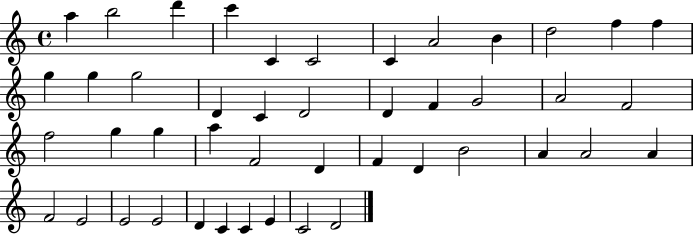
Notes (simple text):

A5/q B5/h D6/q C6/q C4/q C4/h C4/q A4/h B4/q D5/h F5/q F5/q G5/q G5/q G5/h D4/q C4/q D4/h D4/q F4/q G4/h A4/h F4/h F5/h G5/q G5/q A5/q F4/h D4/q F4/q D4/q B4/h A4/q A4/h A4/q F4/h E4/h E4/h E4/h D4/q C4/q C4/q E4/q C4/h D4/h